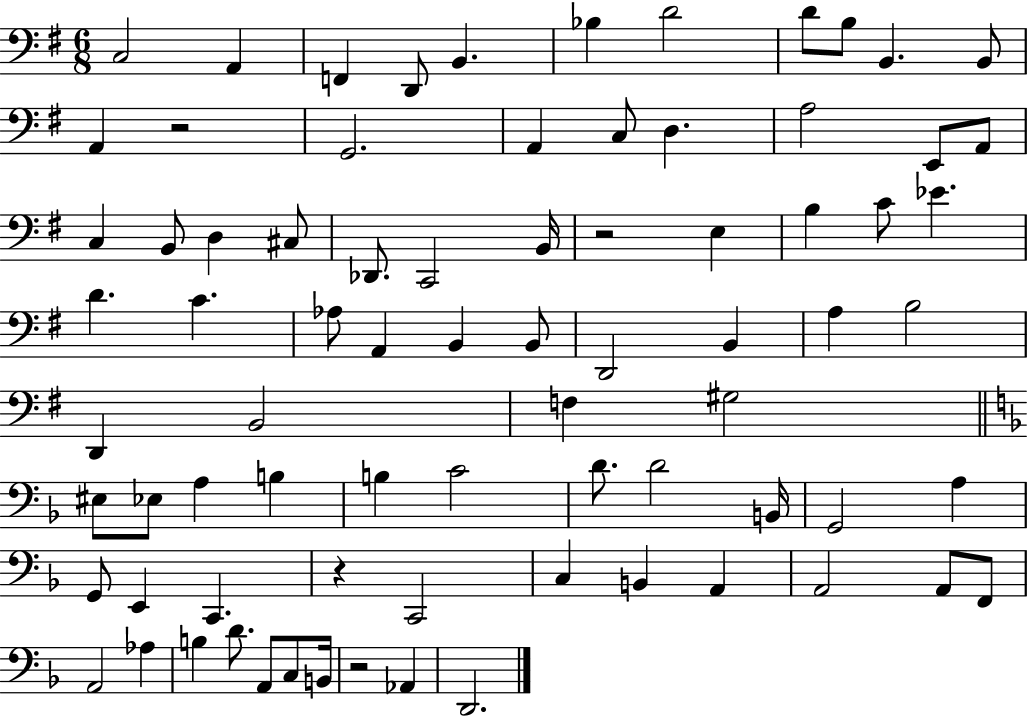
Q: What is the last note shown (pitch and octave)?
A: D2